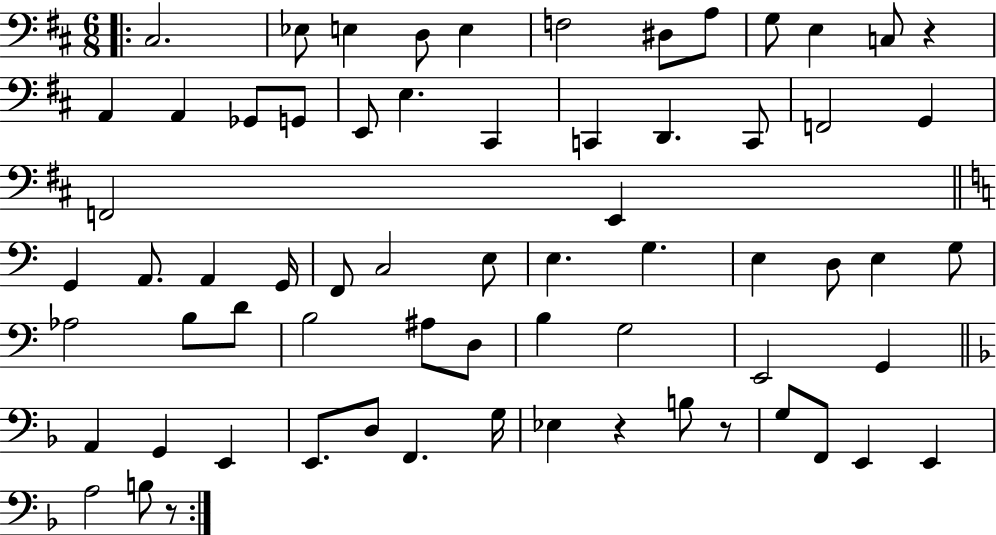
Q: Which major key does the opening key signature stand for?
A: D major